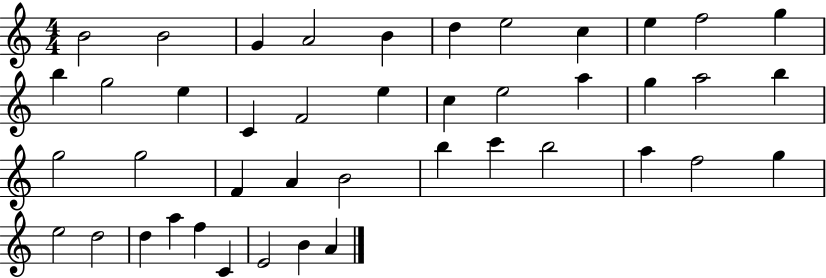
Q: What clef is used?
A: treble